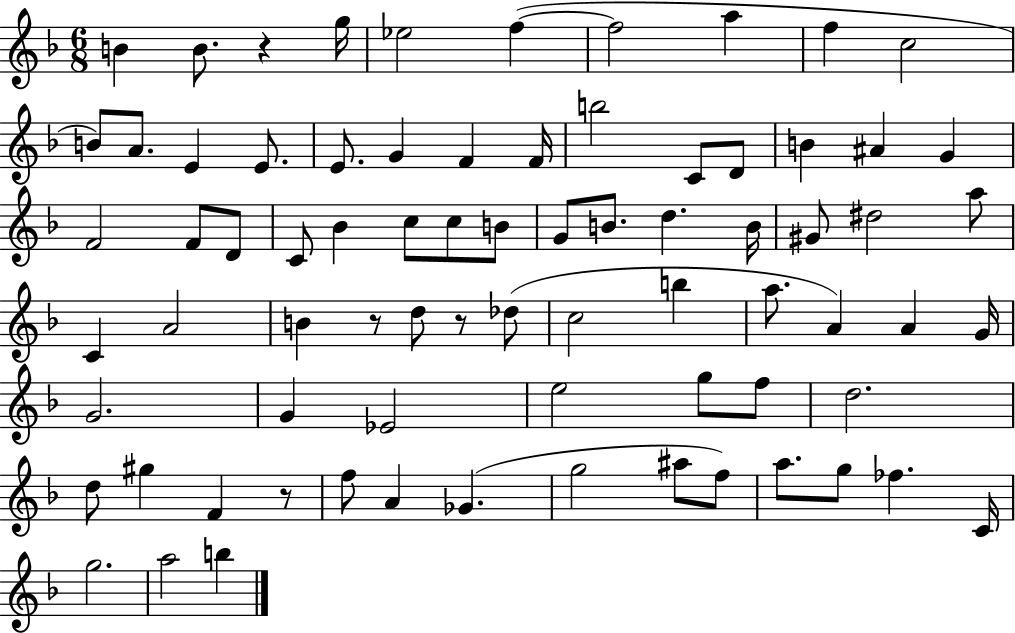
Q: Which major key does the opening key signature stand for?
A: F major